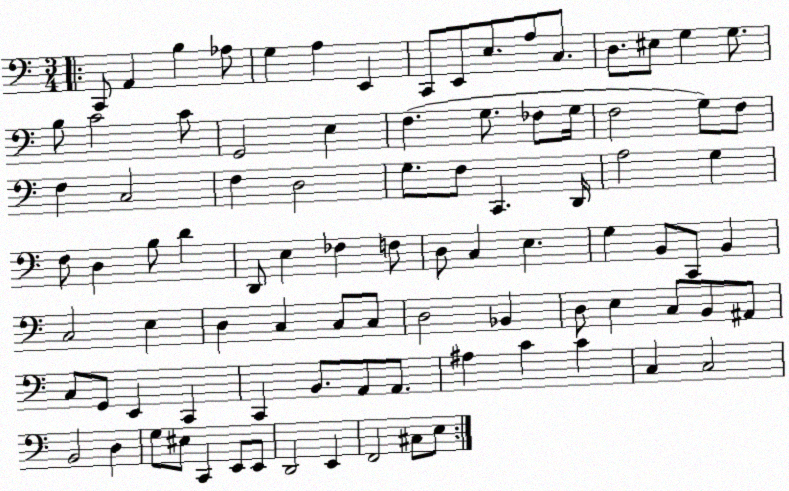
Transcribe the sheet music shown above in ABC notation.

X:1
T:
M:3/4
L:1/8
K:C clef=bass
|: C,, A,,2 B,2 _A, | G,2 A,2 E,,2 | C,, E,, E,3/2 A, C,3/2 | D,3/2 ^E, G,2 G,3/2 |
B, C4 C | G,,4 E,2 | (F,3 G,3/2 _F, G,/2 | F,4 G,) F, |
F,2 C,4 | F,2 D,4 | G,3/2 F, C,,3 D,,/2 | A,4 G,2 |
F, D,2 B, D2 | D,, E,2 _F,2 =F, | D, C,2 E,3 | G,2 B,, C,, B,,2 |
C,4 E,2 | D,2 C,2 C, C, | D,4 _B,,2 | D, E,2 C, B,, ^A,, |
C, G,, E,,2 C,,2 | C,,2 B,,3/2 A,, A,,3/2 | ^A,2 C2 C2 | C,2 C,4 |
B,,4 D,2 | G, ^E, C,,2 =E,, =E,, | D,,4 E,,2 | F,,4 ^C, E, :|